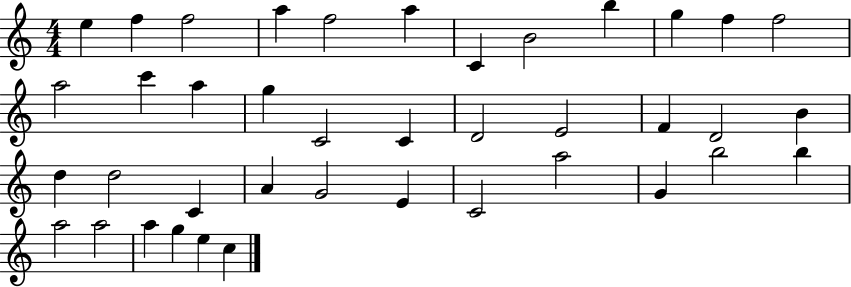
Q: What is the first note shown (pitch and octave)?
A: E5